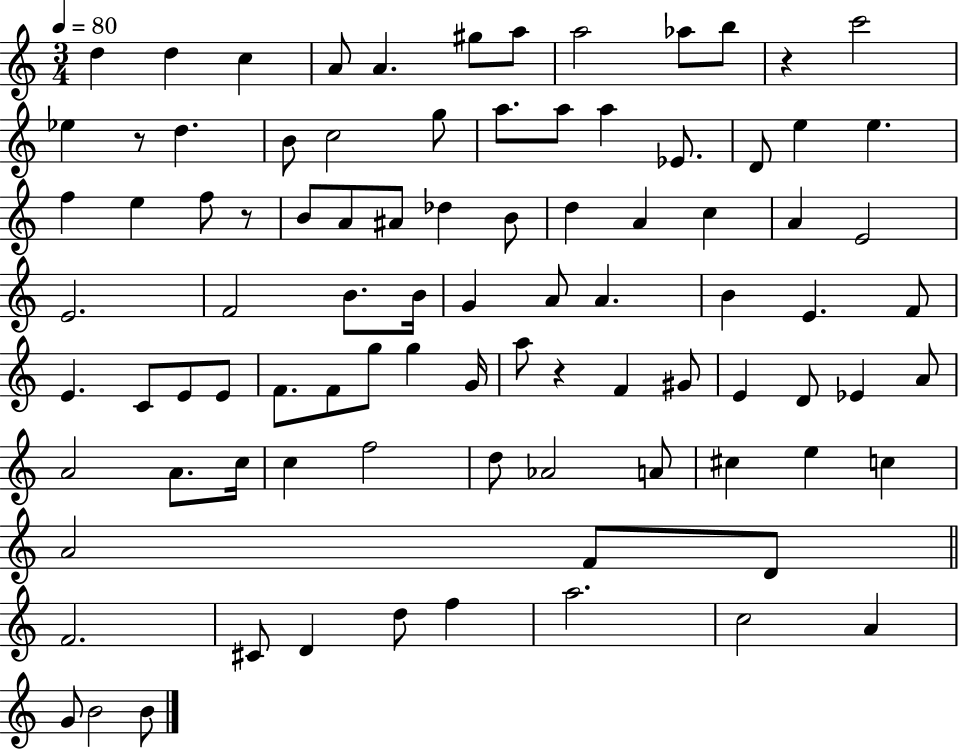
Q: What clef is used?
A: treble